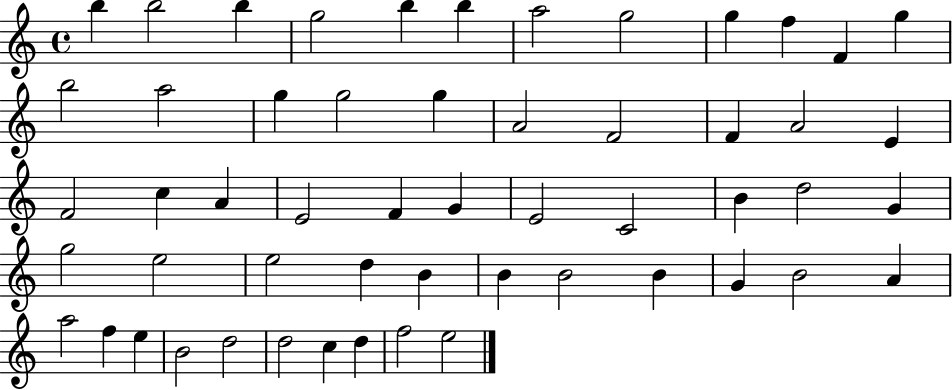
X:1
T:
M:C
L:1/8
K:C
b2 b4 b2 | g4 b2 b2 | a4 g4 | g2 f2 F2 g2 |
b4 a4 | g2 g4 g2 | A4 F4 | F2 A4 E2 |
F4 c2 A2 | E4 F2 G2 | E4 C4 | B2 d4 G2 |
g4 e4 | e4 d2 B2 | B2 B4 B2 | G2 B4 A2 |
a4 f2 e2 | B4 d4 | d4 c2 d2 | f4 e4 |]